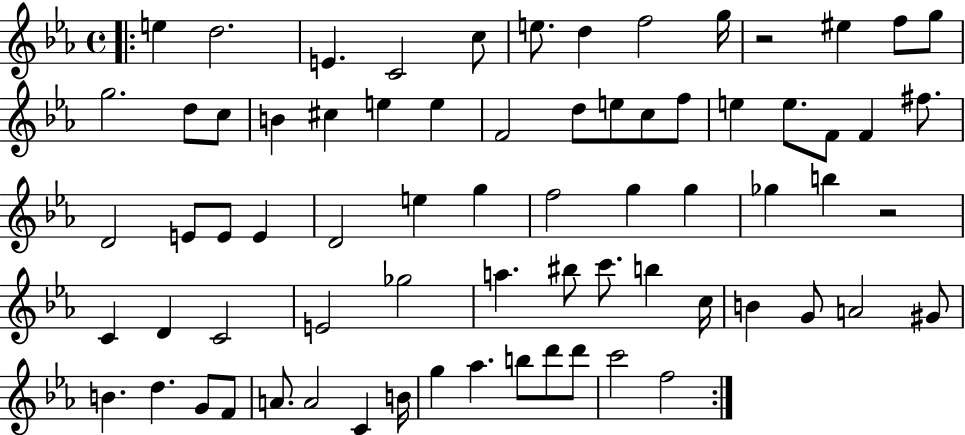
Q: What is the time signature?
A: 4/4